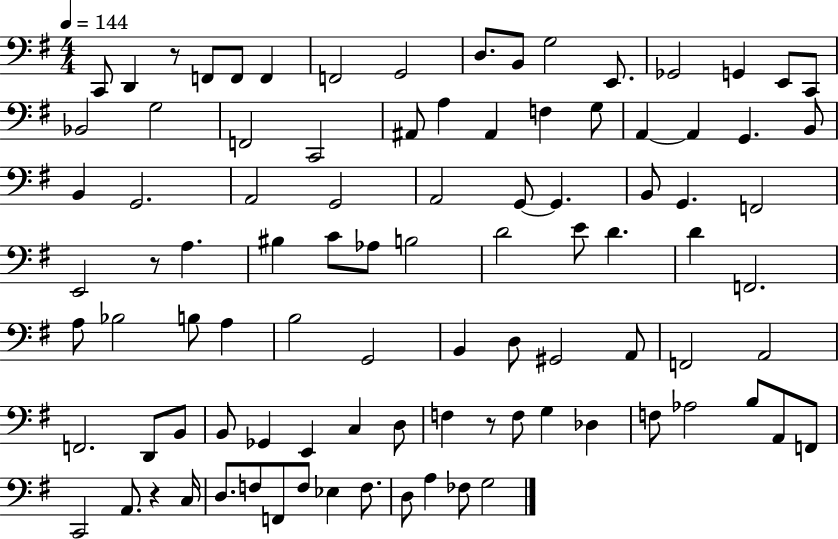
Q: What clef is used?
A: bass